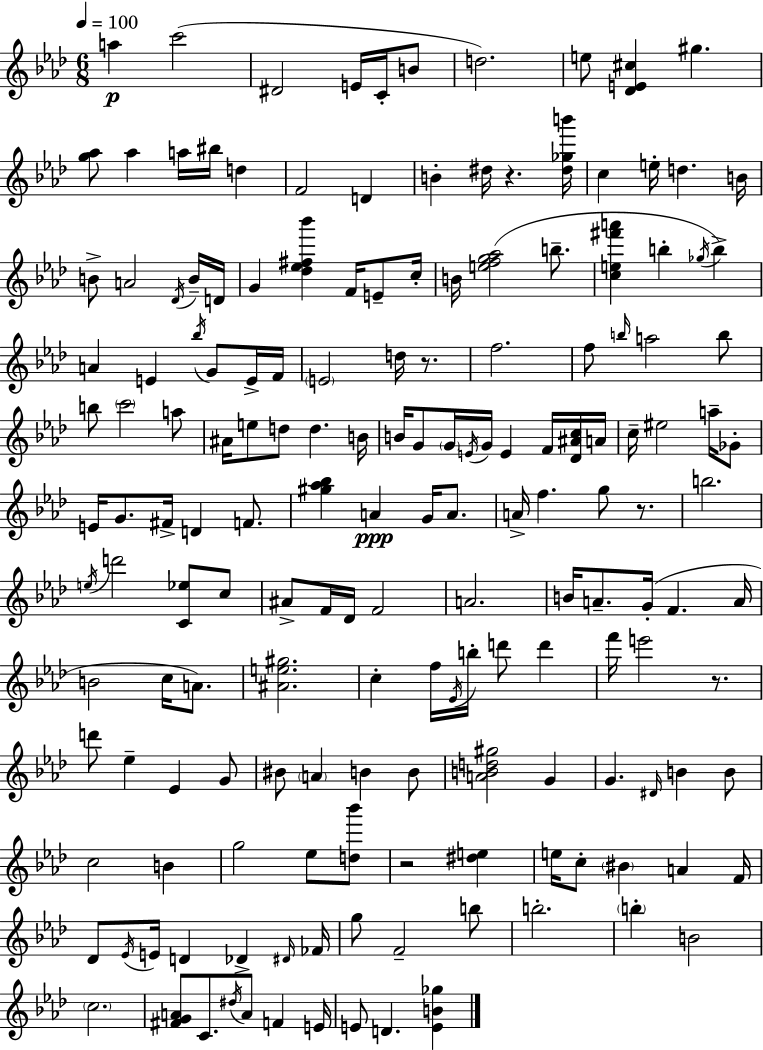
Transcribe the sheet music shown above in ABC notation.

X:1
T:
M:6/8
L:1/8
Q:1/4=100
K:Fm
!p!=a2 (c'4 | ^D4 =E/2 .C/2 =B | =d6) | =e [D=E^c]2 ^g3 |
[ga] a2 =a/2 ^b/2 =d2 | F4 =D2 | .=B2 ^d/2 z3 [^d_g=b']/2 | c2 .=e/2 =d3 =B/2 |
!accent!=B =A4 {/D/2} !tenuto!=B/2 =D/2 | G2 [de^fb']2 =F/2 !tenuto!=E .c/2 | =B/2 ([=efga]4 !tenuto!=b3/2 | [c=e^f'=a']2 .=b2 {/_g/2} !accent!=b2) |
=A2 =E2 {/b/2} G !accent!=E/2 F/2 | =E4 =d/2 z3/2 | f6 | f {=b/2} =a4 =b |
=b c'4 =a | ^A/2 =e =d =d3 =B/2 | =B/2 G G/2 {/=E/2} G/2 =E2 F/2 [D^Ac]/2 =A/2 | !tenuto!c/2 ^e4 !tenuto!=a/2 ._G |
=E/2 G3/2 !accent!^F/2 =D2 =F3/2 | [^gab]2 !ppp!=A2 =G/2 =A3/2 | !accent!=A/2 f3 g z3/2 | =b6 |
{/=e/2} =d'4 [C_e] c | !accent!^A F/2 D/2 F4 | =A6 | =B/2 !tenuto!=A3/2 (.G/2 F3 =A/2 |
=B4 c/2 =A3/2) | [^A=e^g]6 | .c2 f/2 {/E/2} .=b/2 =d' =d'2 | f'/2 =e'4 z3/2 |
=d' !tenuto!e2 E2 G | ^B =A2 =B2 =B | [=A=B=d^g]4 =G2 | G3 {^D/2} =B2 =B |
c4 =B2 | g4 e [=db'] | z4 [^d=e]2 | =e/2 .c ^B2 =A2 F/2 |
D {/E/2} =E/2 =D2 !accent!_D2 {^D/2} _F/2 | g !tenuto!F4 =b | .=b6 | .=b2 =B4 |
c6 | [^FG=A] C3/2 {/^d/2} =A =F2 =E/2 | =E =D3 [=E=B_g]2 |]